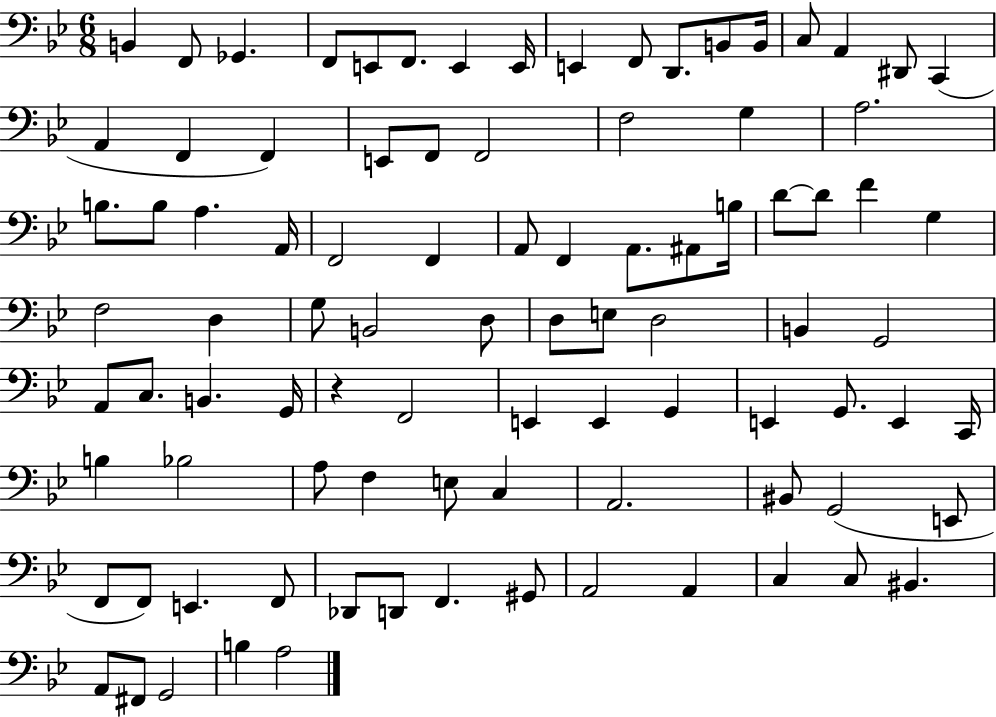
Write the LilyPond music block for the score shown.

{
  \clef bass
  \numericTimeSignature
  \time 6/8
  \key bes \major
  b,4 f,8 ges,4. | f,8 e,8 f,8. e,4 e,16 | e,4 f,8 d,8. b,8 b,16 | c8 a,4 dis,8 c,4( | \break a,4 f,4 f,4) | e,8 f,8 f,2 | f2 g4 | a2. | \break b8. b8 a4. a,16 | f,2 f,4 | a,8 f,4 a,8. ais,8 b16 | d'8~ d'8 f'4 g4 | \break f2 d4 | g8 b,2 d8 | d8 e8 d2 | b,4 g,2 | \break a,8 c8. b,4. g,16 | r4 f,2 | e,4 e,4 g,4 | e,4 g,8. e,4 c,16 | \break b4 bes2 | a8 f4 e8 c4 | a,2. | bis,8 g,2( e,8 | \break f,8 f,8) e,4. f,8 | des,8 d,8 f,4. gis,8 | a,2 a,4 | c4 c8 bis,4. | \break a,8 fis,8 g,2 | b4 a2 | \bar "|."
}